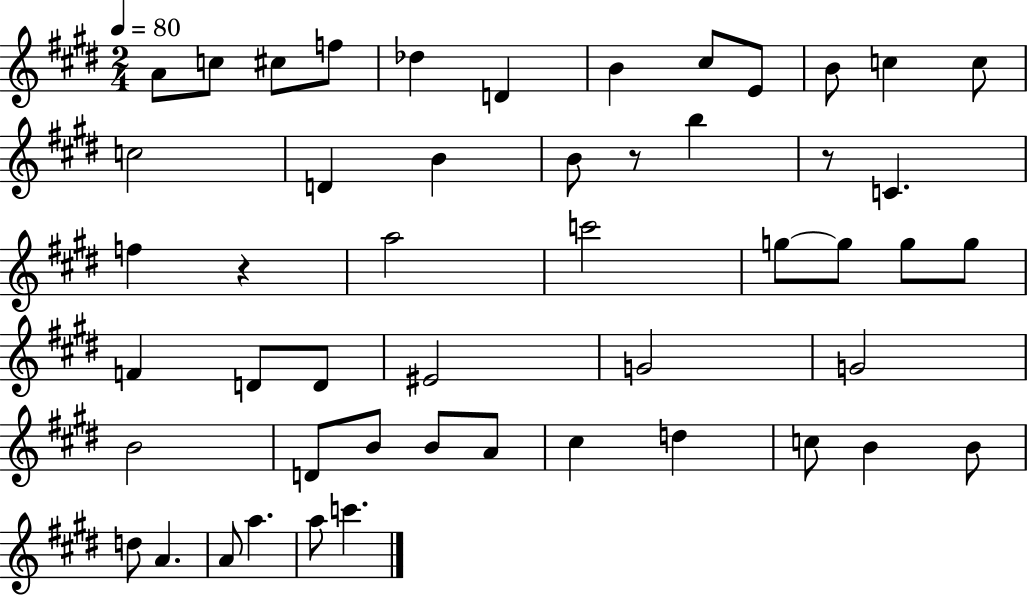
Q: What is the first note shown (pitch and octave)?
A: A4